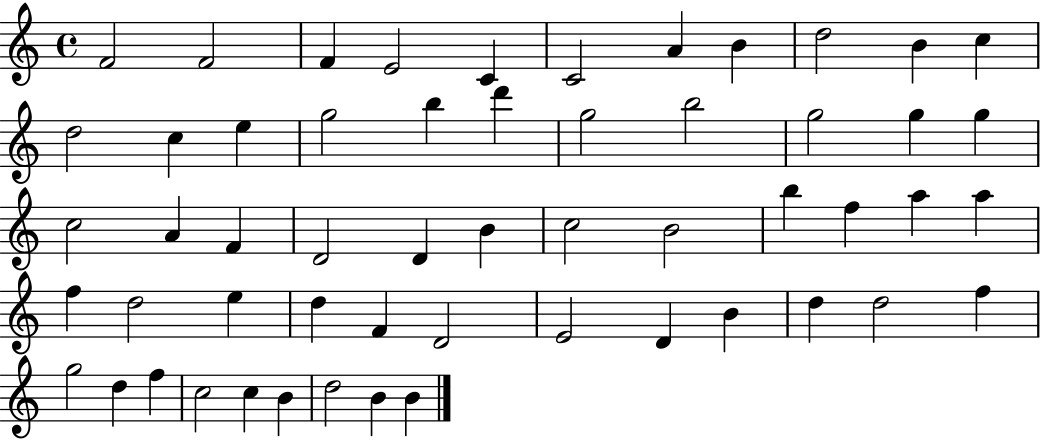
{
  \clef treble
  \time 4/4
  \defaultTimeSignature
  \key c \major
  f'2 f'2 | f'4 e'2 c'4 | c'2 a'4 b'4 | d''2 b'4 c''4 | \break d''2 c''4 e''4 | g''2 b''4 d'''4 | g''2 b''2 | g''2 g''4 g''4 | \break c''2 a'4 f'4 | d'2 d'4 b'4 | c''2 b'2 | b''4 f''4 a''4 a''4 | \break f''4 d''2 e''4 | d''4 f'4 d'2 | e'2 d'4 b'4 | d''4 d''2 f''4 | \break g''2 d''4 f''4 | c''2 c''4 b'4 | d''2 b'4 b'4 | \bar "|."
}